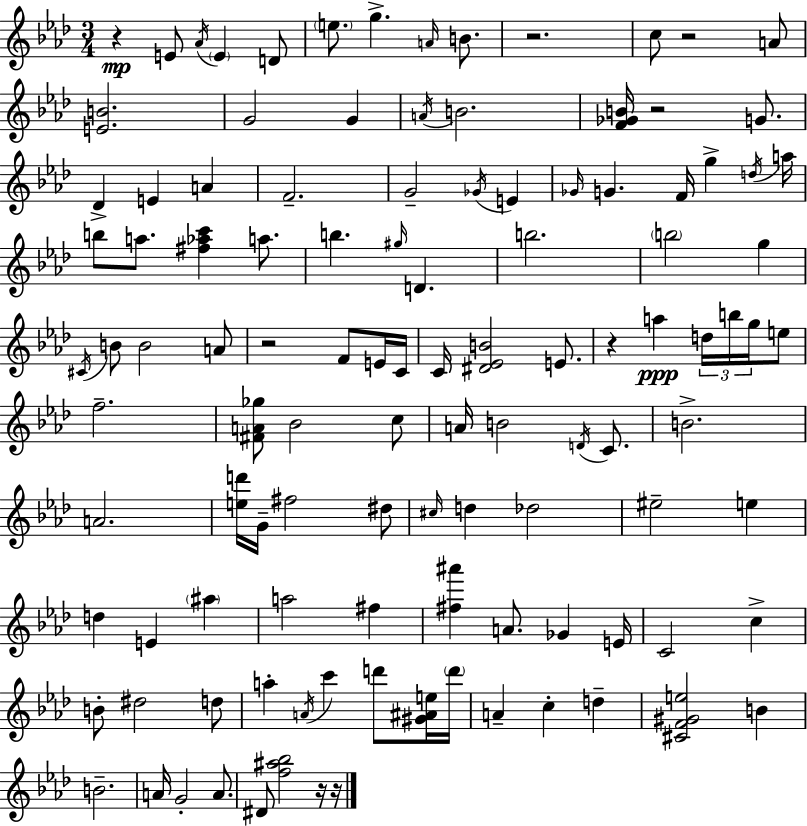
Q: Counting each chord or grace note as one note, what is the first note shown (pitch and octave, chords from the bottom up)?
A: E4